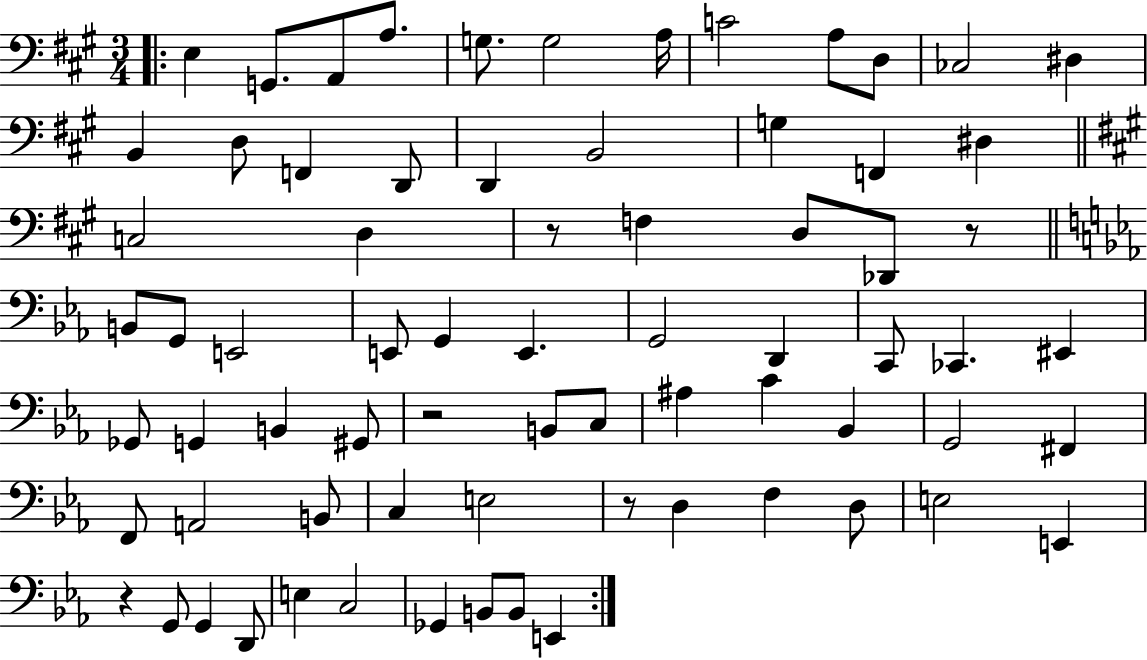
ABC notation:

X:1
T:
M:3/4
L:1/8
K:A clef=bass
|: E,2 =G,,3/2 A,, A,3/2 | =G,3/2 =G,4 A,/2 | =C4 A, D, | _C,4 ^D,2 |
B,,2 D, =F,,2 D,, | D,,2 B,,4 | =G,2 =F,,2 ^D,2 ||
K:A clef=bass
=C,4 D,2 | z =F,2 D, _D,, z ||
K:Cm clef=bass
=B,, G,, =E,,4 | =E,, G,,2 =E,,3 | G,,4 D,,2 | C,, _C,,3 ^E,,2 |
_G,, =G,,2 =B,,2 ^G,, | z4 =B,, C, | ^A,2 C2 B,,2 | G,,4 ^F,,2 |
F,, =A,,4 =B,, | C,2 =E,4 | z D,2 F,2 D, | =E,4 =E,,2 |
z2 G,, G,,2 D,, | =E,2 C,4 | _G,,2 =B,, =B,, =E,,2 :|